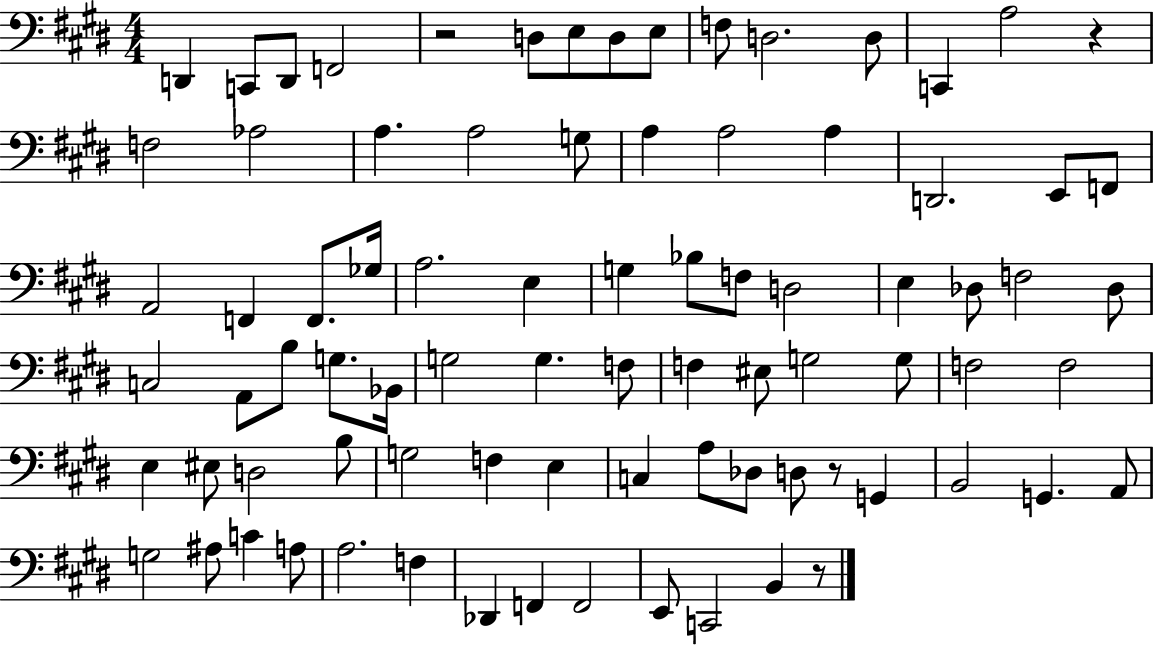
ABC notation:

X:1
T:
M:4/4
L:1/8
K:E clef=bass
=D,,2 =C,, =D,, =F,,4 | z4 =D, E, =D, E, | =F, =D,6 =D, | =C,,2 A,4 z2 |
=F,4 _A,4 | A,3 A,4 =G, | A,2 A,4 A,2 | =D,,6 E,, =F,, |
A,,4 =F,,2 =F,,3/2 _G,/2 | A,6 E,2 | =G,2 _B, =F, =D,4 | E,2 _D, =F,4 _D, |
=C,4 A,, B, =G,3/2 _B,,/2 | =G,4 =G,3 =F, | =F,2 ^E, =G,4 =G, | =F,4 =F,4 |
E,2 ^E, =D,4 B, | =G,4 =F,2 E,2 | =C,2 A, _D, =D, z =G,,2 | B,,4 =G,,3 A,, |
=G,4 ^A, =C2 =A, | A,6 =F,2 | _D,,2 =F,,2 =F,,4 | E,, =C,,4 B,,2 z |]